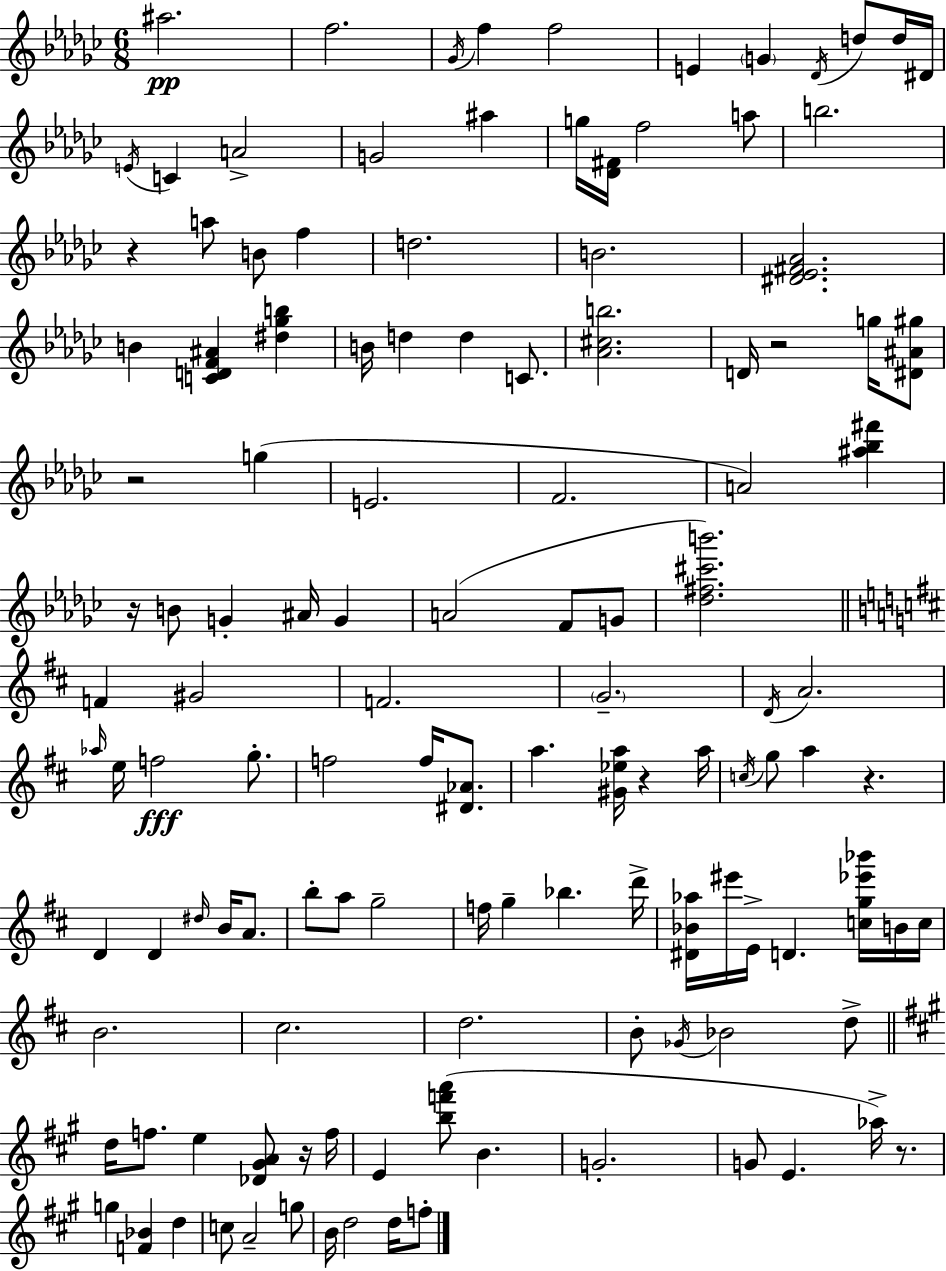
A#5/h. F5/h. {Gb4/s} F5/q F5/h E4/q G4/q {Db4/s} D5/e D5/s D#4/s {E4/s} C4/q A4/h G4/h A#5/q G5/s [Db4,F#4]/s F5/h A5/e B5/h. R/q A5/e B4/e F5/q D5/h. B4/h. [D#4,Eb4,F#4,Ab4]/h. B4/q [C4,D4,F4,A#4]/q [D#5,Gb5,B5]/q B4/s D5/q D5/q C4/e. [Ab4,C#5,B5]/h. D4/s R/h G5/s [D#4,A#4,G#5]/e R/h G5/q E4/h. F4/h. A4/h [A#5,Bb5,F#6]/q R/s B4/e G4/q A#4/s G4/q A4/h F4/e G4/e [Db5,F#5,C#6,B6]/h. F4/q G#4/h F4/h. G4/h. {D4/s} A4/h. {Ab5/s} E5/s F5/h G5/e. F5/h F5/s [D#4,Ab4]/e. A5/q. [G#4,Eb5,A5]/s R/q A5/s {C5/s} G5/e A5/q R/q. D4/q D4/q {D#5/s} B4/s A4/e. B5/e A5/e G5/h F5/s G5/q Bb5/q. D6/s [D#4,Bb4,Ab5]/s E#6/s E4/s D4/q. [C5,G5,Eb6,Bb6]/s B4/s C5/s B4/h. C#5/h. D5/h. B4/e {Gb4/s} Bb4/h D5/e D5/s F5/e. E5/q [Db4,G#4,A4]/e R/s F5/s E4/q [B5,F6,A6]/e B4/q. G4/h. G4/e E4/q. Ab5/s R/e. G5/q [F4,Bb4]/q D5/q C5/e A4/h G5/e B4/s D5/h D5/s F5/e